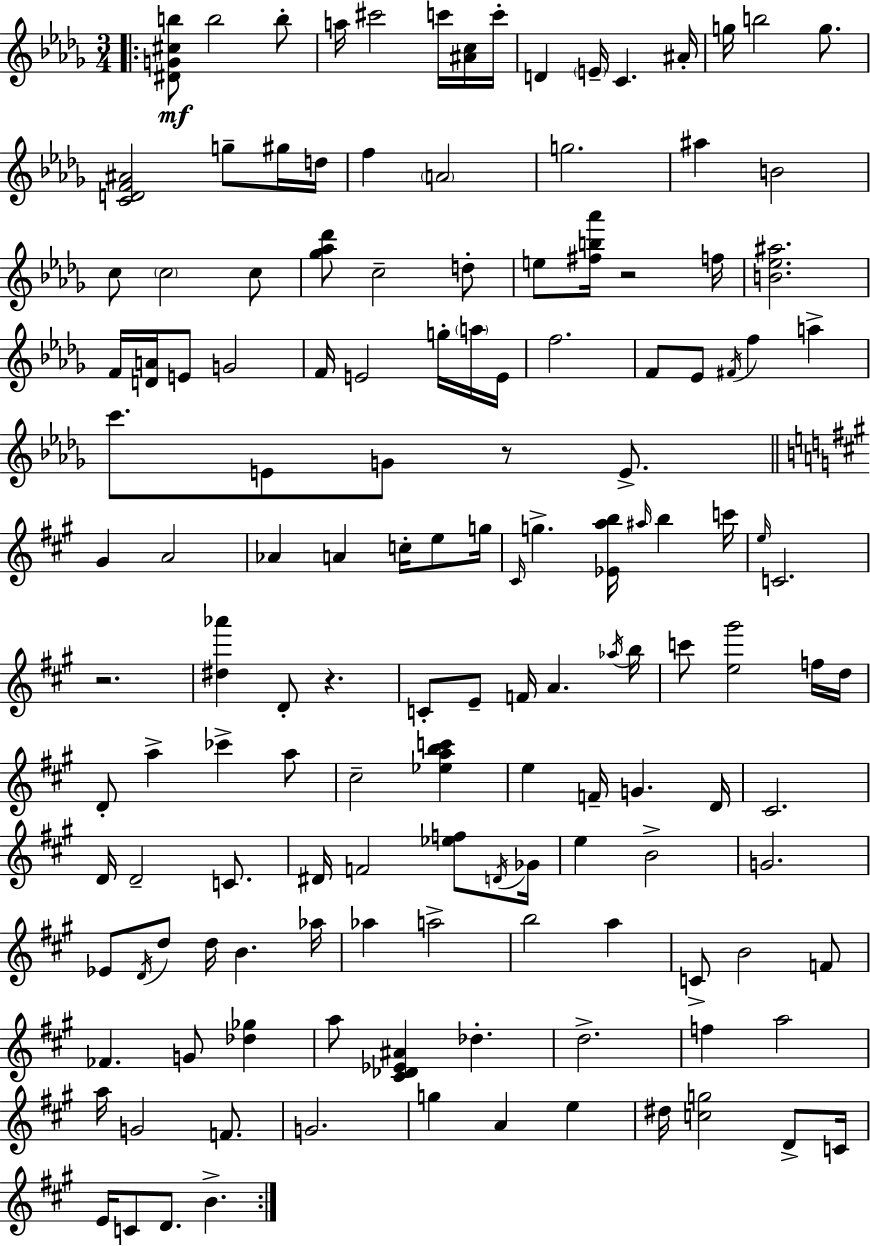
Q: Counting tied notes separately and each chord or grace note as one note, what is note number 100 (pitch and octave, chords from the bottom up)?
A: E5